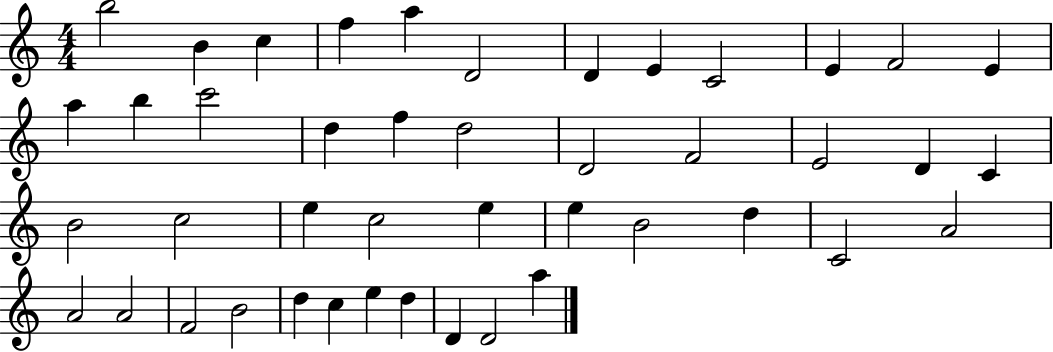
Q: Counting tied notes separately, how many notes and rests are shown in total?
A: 44